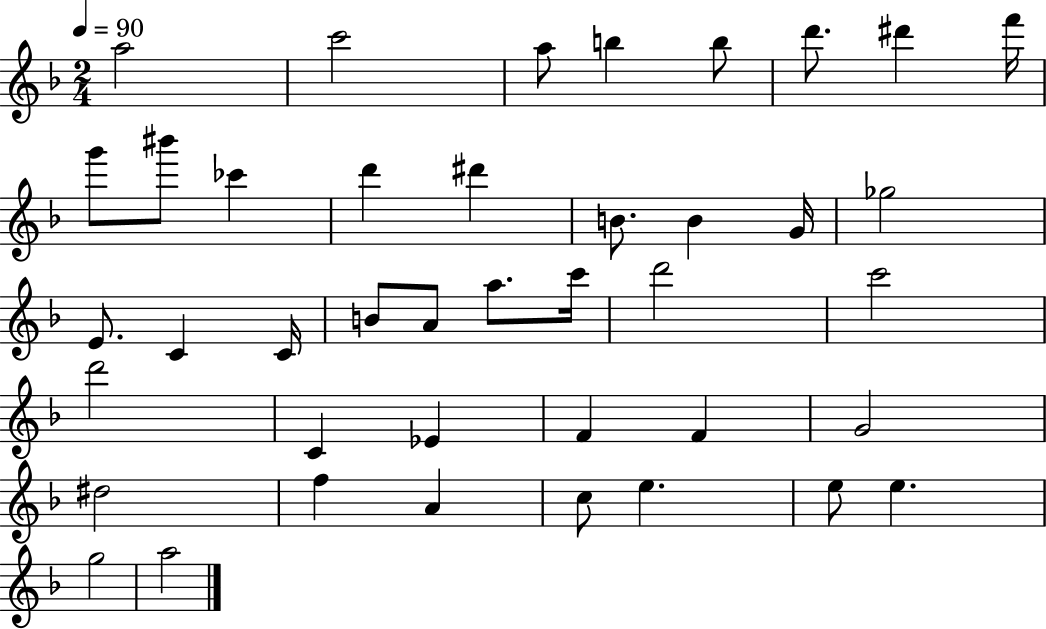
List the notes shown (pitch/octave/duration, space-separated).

A5/h C6/h A5/e B5/q B5/e D6/e. D#6/q F6/s G6/e B#6/e Cb6/q D6/q D#6/q B4/e. B4/q G4/s Gb5/h E4/e. C4/q C4/s B4/e A4/e A5/e. C6/s D6/h C6/h D6/h C4/q Eb4/q F4/q F4/q G4/h D#5/h F5/q A4/q C5/e E5/q. E5/e E5/q. G5/h A5/h